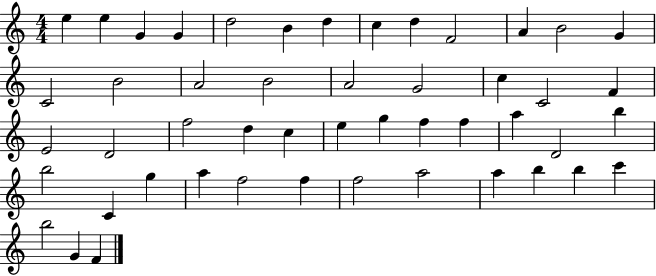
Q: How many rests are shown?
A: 0